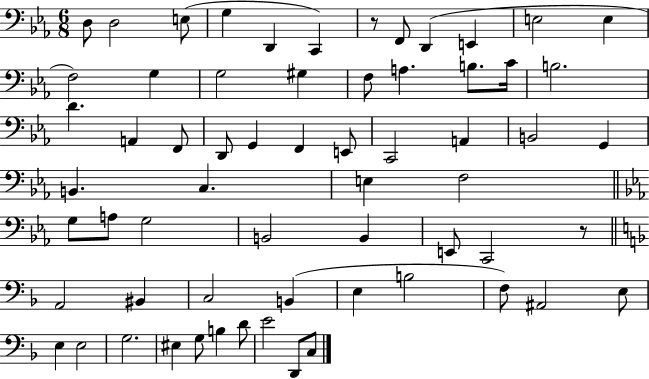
{
  \clef bass
  \numericTimeSignature
  \time 6/8
  \key ees \major
  d8 d2 e8( | g4 d,4 c,4) | r8 f,8 d,4( e,4 | e2 e4 | \break f2) g4 | g2 gis4 | f8 a4. b8. c'16 | b2. | \break d'4. a,4 f,8 | d,8 g,4 f,4 e,8 | c,2 a,4 | b,2 g,4 | \break b,4. c4. | e4 f2 | \bar "||" \break \key ees \major g8 a8 g2 | b,2 b,4 | e,8 c,2 r8 | \bar "||" \break \key d \minor a,2 bis,4 | c2 b,4( | e4 b2 | f8) ais,2 e8 | \break e4 e2 | g2. | eis4 g8 b4 d'8 | e'2 d,8 c8 | \break \bar "|."
}